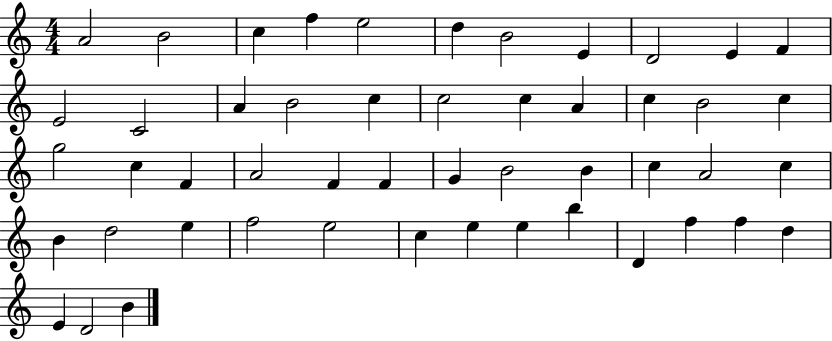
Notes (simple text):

A4/h B4/h C5/q F5/q E5/h D5/q B4/h E4/q D4/h E4/q F4/q E4/h C4/h A4/q B4/h C5/q C5/h C5/q A4/q C5/q B4/h C5/q G5/h C5/q F4/q A4/h F4/q F4/q G4/q B4/h B4/q C5/q A4/h C5/q B4/q D5/h E5/q F5/h E5/h C5/q E5/q E5/q B5/q D4/q F5/q F5/q D5/q E4/q D4/h B4/q